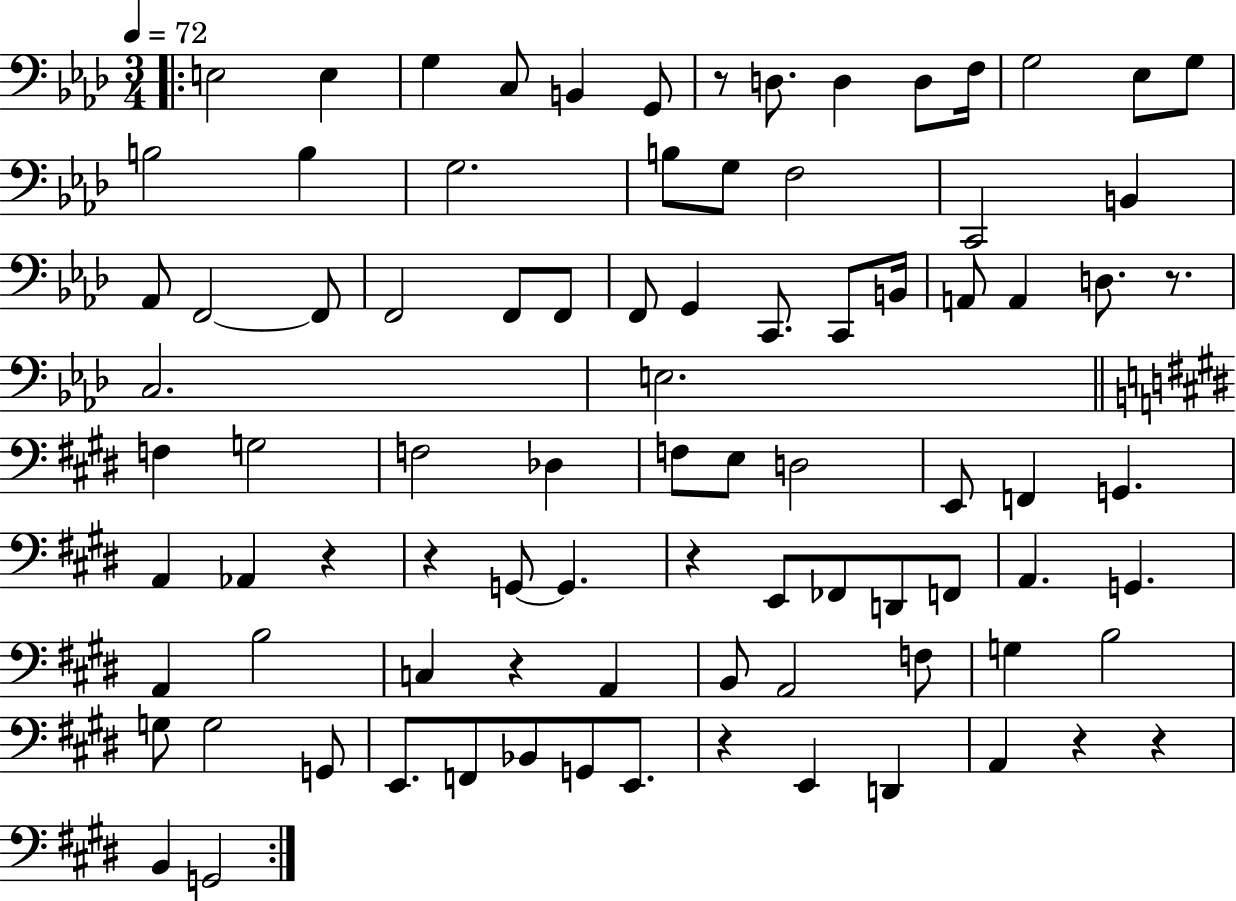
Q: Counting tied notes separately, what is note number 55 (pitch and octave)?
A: F2